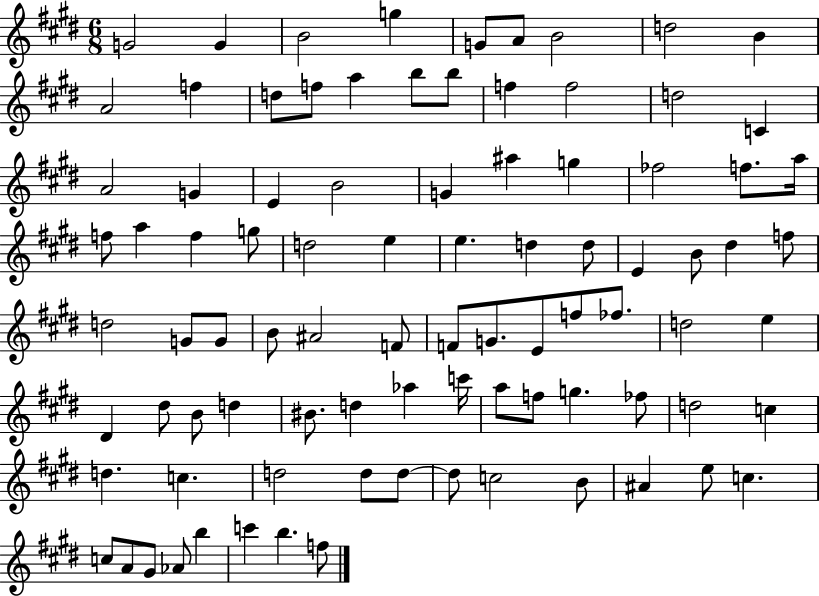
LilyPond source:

{
  \clef treble
  \numericTimeSignature
  \time 6/8
  \key e \major
  g'2 g'4 | b'2 g''4 | g'8 a'8 b'2 | d''2 b'4 | \break a'2 f''4 | d''8 f''8 a''4 b''8 b''8 | f''4 f''2 | d''2 c'4 | \break a'2 g'4 | e'4 b'2 | g'4 ais''4 g''4 | fes''2 f''8. a''16 | \break f''8 a''4 f''4 g''8 | d''2 e''4 | e''4. d''4 d''8 | e'4 b'8 dis''4 f''8 | \break d''2 g'8 g'8 | b'8 ais'2 f'8 | f'8 g'8. e'8 f''8 fes''8. | d''2 e''4 | \break dis'4 dis''8 b'8 d''4 | bis'8. d''4 aes''4 c'''16 | a''8 f''8 g''4. fes''8 | d''2 c''4 | \break d''4. c''4. | d''2 d''8 d''8~ | d''8 c''2 b'8 | ais'4 e''8 c''4. | \break c''8 a'8 gis'8 aes'8 b''4 | c'''4 b''4. f''8 | \bar "|."
}